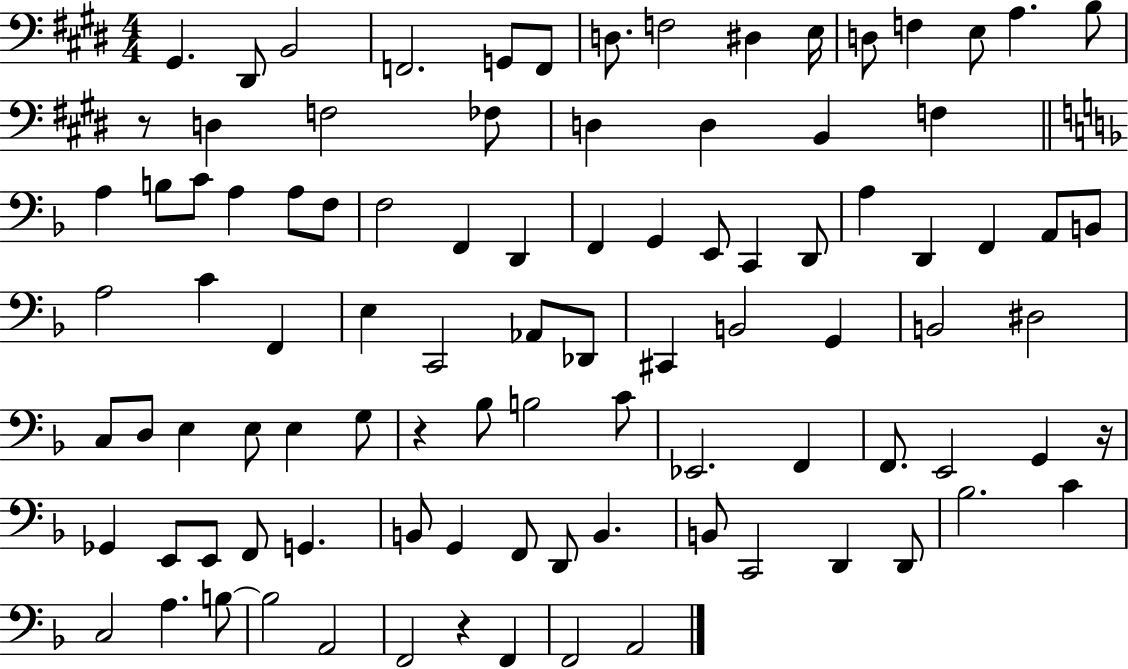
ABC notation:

X:1
T:
M:4/4
L:1/8
K:E clef=bass
G,,3 D,, B,,4 | =F,,6 =G,, =F,, | =D,3/2 =F,4 ^D,2 E,/2 | =D, =F,2 E, A,3 B, |
z =D,2 =F,4 _F, | =D,2 =D,2 B,,2 =F,2 ||
K:F clef=bass
A,2 =B, C A,2 A, F, | F,4 F,,2 D,,2 | F,,2 G,,2 E,, C,,2 D,, | A,2 D,,2 F,,2 A,, =B,, |
A,4 C2 F,,2 | E,2 C,,4 _A,, _D,, | ^C,,2 =B,,4 G,,2 | =B,,4 ^D,4 |
C, D, E,2 E, E,2 G, | z2 B, =B,4 C | _E,,6 F,,2 | F,,3/2 E,,4 G,,2 z/2 |
_G,,2 E,, E,, F,, =G,,3 | =B,, G,,2 F,, D,, =B,,3 | =B,, C,,4 D,,2 D,, | B,6 C2 |
C,4 A,3 =B,- | =B,4 A,,4 | F,,4 z2 F,,2 | F,,4 A,,4 |]